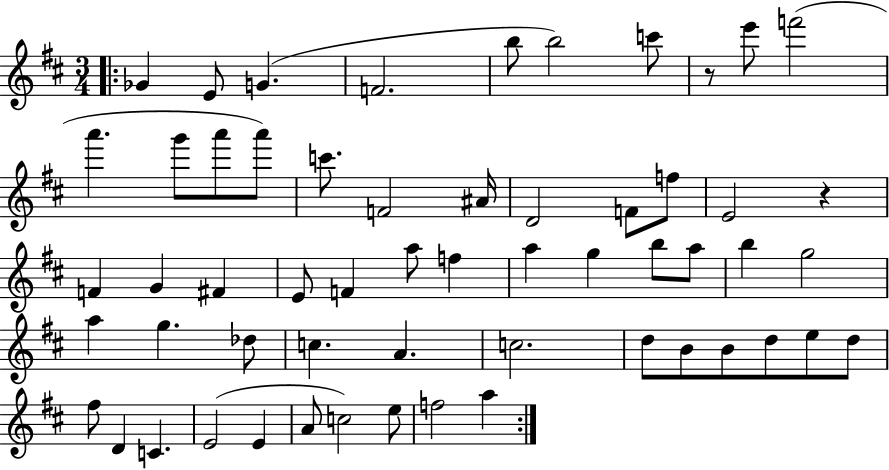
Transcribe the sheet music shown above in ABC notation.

X:1
T:
M:3/4
L:1/8
K:D
|: _G2 E (=G3 | =F6 | b b4) =c' | z e' (=f'4 |
a'3 g' a' a') | =c'3/2 =F4 ^A/2 | D4 =F =f | E4 z2 |
=F2 G2 ^F2 | E =F2 a =f2 | a2 g2 b a | b2 g4 |
a2 g3 _d | =c3 A3 | =c6 | d B B d e d |
f D2 =C3 | (E4 E2 | A =c4) e | =f4 a2 :|